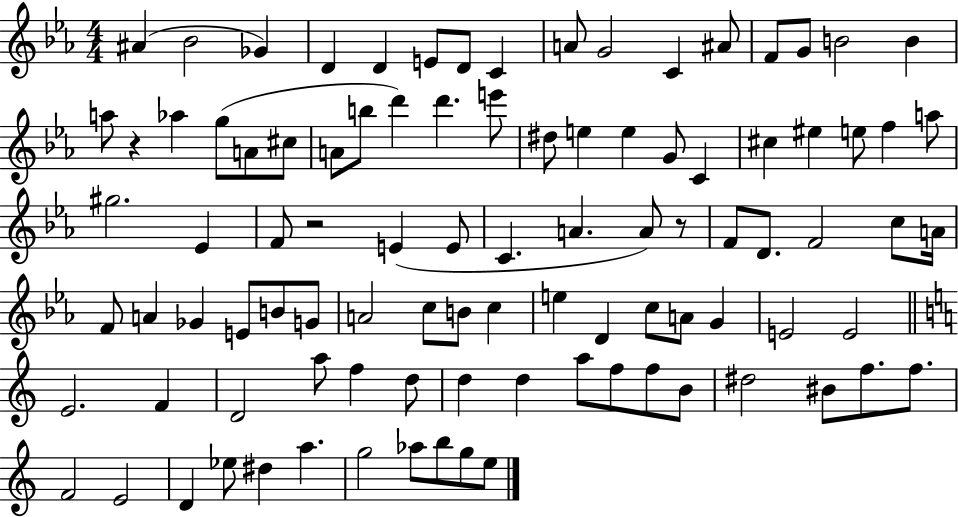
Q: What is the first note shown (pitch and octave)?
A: A#4